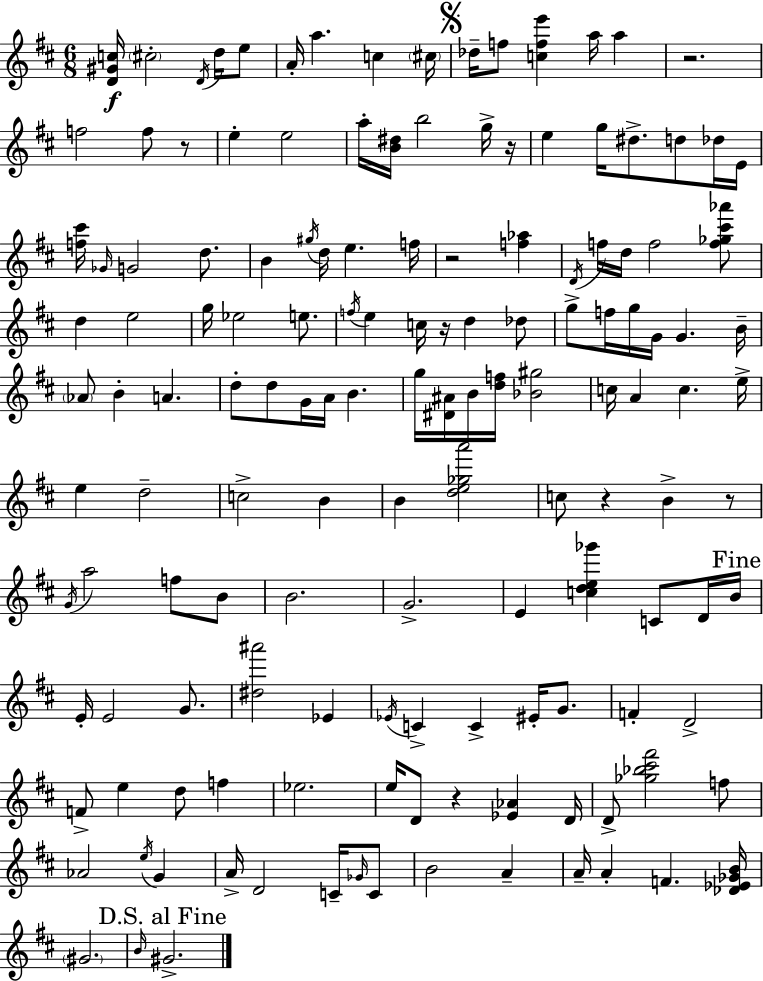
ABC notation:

X:1
T:
M:6/8
L:1/8
K:D
!f![D^G=c]/2 .^c4 {/D/2} d/2 e | .A/2 a3 =c2 ^c/2 !segno!| !tenuto!_d/2 =f [=c=fe']2 a/2 a2 | z6 |
=f4 =f z | .e2 e4 | .a/2 [B^d]/2 b4 !accent!g/2 z/2 | e2 g/2 !accent!^d3/2 =d _d/2 E/2 |
[=fc']/2 {_G/2} =G4 d3/2 | B2 {/^g/2} d/2 e3 =f/2 | z4 [=f_a]2 | {/D/2} =f/2 d/2 =f4 [=f_gc'_a'] |
d2 e4 | g/2 _e4 =e3/2 | {/=f/2} e2 =c/2 z/2 d2 _d | !accent!g =f/2 g/2 G/2 G3 !tenuto!B/2 |
_A .B2 =A3 | .d d G/2 A/2 B3 | g/2 [^D^A]/2 B/2 [=d=f]/2 [_B^g]4 | =c/2 A2 =c3 !accent!e/2 |
e2 !tenuto!d4 | !accent!=c4 B2 | B2 [de_ga']4 | =c z2 !accent!B2 z |
{/G/2} a4 =f B | B6 | !accent!G6 | E2 [=cde_g']2 =C D/2 B/2 "^Fine"|
.E/2 E4 G3/2 | [^d^a']4 _E2 | {/_E/2} !accent!=C2 !accent!=C2 .^E/2 G3/2 | .=F2 !accent!D4 |
!accent!=F e2 d =f2 | _e6 | e/2 D z2 [_E_A]2 D/2 | !accent!D [_g_bc'f']4 =f |
_A4 {/e/2} G2 | !accent!A/2 D4 !tenuto!=C/2 {_G/2} =C | B4 !tenuto!A2 | !tenuto!A/2 .A2 =F3 [_D_E_GB]/2 |
^G6 | {B/2} !accent!^G6 "^D.S. al Fine"|]